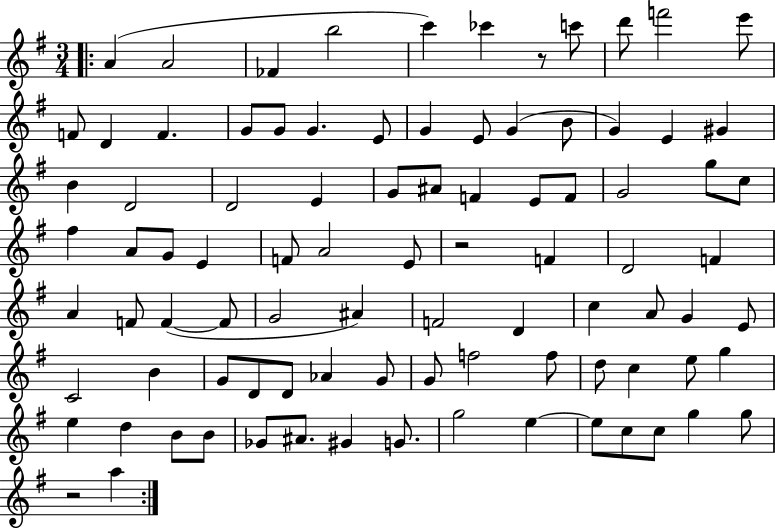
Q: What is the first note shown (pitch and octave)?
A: A4